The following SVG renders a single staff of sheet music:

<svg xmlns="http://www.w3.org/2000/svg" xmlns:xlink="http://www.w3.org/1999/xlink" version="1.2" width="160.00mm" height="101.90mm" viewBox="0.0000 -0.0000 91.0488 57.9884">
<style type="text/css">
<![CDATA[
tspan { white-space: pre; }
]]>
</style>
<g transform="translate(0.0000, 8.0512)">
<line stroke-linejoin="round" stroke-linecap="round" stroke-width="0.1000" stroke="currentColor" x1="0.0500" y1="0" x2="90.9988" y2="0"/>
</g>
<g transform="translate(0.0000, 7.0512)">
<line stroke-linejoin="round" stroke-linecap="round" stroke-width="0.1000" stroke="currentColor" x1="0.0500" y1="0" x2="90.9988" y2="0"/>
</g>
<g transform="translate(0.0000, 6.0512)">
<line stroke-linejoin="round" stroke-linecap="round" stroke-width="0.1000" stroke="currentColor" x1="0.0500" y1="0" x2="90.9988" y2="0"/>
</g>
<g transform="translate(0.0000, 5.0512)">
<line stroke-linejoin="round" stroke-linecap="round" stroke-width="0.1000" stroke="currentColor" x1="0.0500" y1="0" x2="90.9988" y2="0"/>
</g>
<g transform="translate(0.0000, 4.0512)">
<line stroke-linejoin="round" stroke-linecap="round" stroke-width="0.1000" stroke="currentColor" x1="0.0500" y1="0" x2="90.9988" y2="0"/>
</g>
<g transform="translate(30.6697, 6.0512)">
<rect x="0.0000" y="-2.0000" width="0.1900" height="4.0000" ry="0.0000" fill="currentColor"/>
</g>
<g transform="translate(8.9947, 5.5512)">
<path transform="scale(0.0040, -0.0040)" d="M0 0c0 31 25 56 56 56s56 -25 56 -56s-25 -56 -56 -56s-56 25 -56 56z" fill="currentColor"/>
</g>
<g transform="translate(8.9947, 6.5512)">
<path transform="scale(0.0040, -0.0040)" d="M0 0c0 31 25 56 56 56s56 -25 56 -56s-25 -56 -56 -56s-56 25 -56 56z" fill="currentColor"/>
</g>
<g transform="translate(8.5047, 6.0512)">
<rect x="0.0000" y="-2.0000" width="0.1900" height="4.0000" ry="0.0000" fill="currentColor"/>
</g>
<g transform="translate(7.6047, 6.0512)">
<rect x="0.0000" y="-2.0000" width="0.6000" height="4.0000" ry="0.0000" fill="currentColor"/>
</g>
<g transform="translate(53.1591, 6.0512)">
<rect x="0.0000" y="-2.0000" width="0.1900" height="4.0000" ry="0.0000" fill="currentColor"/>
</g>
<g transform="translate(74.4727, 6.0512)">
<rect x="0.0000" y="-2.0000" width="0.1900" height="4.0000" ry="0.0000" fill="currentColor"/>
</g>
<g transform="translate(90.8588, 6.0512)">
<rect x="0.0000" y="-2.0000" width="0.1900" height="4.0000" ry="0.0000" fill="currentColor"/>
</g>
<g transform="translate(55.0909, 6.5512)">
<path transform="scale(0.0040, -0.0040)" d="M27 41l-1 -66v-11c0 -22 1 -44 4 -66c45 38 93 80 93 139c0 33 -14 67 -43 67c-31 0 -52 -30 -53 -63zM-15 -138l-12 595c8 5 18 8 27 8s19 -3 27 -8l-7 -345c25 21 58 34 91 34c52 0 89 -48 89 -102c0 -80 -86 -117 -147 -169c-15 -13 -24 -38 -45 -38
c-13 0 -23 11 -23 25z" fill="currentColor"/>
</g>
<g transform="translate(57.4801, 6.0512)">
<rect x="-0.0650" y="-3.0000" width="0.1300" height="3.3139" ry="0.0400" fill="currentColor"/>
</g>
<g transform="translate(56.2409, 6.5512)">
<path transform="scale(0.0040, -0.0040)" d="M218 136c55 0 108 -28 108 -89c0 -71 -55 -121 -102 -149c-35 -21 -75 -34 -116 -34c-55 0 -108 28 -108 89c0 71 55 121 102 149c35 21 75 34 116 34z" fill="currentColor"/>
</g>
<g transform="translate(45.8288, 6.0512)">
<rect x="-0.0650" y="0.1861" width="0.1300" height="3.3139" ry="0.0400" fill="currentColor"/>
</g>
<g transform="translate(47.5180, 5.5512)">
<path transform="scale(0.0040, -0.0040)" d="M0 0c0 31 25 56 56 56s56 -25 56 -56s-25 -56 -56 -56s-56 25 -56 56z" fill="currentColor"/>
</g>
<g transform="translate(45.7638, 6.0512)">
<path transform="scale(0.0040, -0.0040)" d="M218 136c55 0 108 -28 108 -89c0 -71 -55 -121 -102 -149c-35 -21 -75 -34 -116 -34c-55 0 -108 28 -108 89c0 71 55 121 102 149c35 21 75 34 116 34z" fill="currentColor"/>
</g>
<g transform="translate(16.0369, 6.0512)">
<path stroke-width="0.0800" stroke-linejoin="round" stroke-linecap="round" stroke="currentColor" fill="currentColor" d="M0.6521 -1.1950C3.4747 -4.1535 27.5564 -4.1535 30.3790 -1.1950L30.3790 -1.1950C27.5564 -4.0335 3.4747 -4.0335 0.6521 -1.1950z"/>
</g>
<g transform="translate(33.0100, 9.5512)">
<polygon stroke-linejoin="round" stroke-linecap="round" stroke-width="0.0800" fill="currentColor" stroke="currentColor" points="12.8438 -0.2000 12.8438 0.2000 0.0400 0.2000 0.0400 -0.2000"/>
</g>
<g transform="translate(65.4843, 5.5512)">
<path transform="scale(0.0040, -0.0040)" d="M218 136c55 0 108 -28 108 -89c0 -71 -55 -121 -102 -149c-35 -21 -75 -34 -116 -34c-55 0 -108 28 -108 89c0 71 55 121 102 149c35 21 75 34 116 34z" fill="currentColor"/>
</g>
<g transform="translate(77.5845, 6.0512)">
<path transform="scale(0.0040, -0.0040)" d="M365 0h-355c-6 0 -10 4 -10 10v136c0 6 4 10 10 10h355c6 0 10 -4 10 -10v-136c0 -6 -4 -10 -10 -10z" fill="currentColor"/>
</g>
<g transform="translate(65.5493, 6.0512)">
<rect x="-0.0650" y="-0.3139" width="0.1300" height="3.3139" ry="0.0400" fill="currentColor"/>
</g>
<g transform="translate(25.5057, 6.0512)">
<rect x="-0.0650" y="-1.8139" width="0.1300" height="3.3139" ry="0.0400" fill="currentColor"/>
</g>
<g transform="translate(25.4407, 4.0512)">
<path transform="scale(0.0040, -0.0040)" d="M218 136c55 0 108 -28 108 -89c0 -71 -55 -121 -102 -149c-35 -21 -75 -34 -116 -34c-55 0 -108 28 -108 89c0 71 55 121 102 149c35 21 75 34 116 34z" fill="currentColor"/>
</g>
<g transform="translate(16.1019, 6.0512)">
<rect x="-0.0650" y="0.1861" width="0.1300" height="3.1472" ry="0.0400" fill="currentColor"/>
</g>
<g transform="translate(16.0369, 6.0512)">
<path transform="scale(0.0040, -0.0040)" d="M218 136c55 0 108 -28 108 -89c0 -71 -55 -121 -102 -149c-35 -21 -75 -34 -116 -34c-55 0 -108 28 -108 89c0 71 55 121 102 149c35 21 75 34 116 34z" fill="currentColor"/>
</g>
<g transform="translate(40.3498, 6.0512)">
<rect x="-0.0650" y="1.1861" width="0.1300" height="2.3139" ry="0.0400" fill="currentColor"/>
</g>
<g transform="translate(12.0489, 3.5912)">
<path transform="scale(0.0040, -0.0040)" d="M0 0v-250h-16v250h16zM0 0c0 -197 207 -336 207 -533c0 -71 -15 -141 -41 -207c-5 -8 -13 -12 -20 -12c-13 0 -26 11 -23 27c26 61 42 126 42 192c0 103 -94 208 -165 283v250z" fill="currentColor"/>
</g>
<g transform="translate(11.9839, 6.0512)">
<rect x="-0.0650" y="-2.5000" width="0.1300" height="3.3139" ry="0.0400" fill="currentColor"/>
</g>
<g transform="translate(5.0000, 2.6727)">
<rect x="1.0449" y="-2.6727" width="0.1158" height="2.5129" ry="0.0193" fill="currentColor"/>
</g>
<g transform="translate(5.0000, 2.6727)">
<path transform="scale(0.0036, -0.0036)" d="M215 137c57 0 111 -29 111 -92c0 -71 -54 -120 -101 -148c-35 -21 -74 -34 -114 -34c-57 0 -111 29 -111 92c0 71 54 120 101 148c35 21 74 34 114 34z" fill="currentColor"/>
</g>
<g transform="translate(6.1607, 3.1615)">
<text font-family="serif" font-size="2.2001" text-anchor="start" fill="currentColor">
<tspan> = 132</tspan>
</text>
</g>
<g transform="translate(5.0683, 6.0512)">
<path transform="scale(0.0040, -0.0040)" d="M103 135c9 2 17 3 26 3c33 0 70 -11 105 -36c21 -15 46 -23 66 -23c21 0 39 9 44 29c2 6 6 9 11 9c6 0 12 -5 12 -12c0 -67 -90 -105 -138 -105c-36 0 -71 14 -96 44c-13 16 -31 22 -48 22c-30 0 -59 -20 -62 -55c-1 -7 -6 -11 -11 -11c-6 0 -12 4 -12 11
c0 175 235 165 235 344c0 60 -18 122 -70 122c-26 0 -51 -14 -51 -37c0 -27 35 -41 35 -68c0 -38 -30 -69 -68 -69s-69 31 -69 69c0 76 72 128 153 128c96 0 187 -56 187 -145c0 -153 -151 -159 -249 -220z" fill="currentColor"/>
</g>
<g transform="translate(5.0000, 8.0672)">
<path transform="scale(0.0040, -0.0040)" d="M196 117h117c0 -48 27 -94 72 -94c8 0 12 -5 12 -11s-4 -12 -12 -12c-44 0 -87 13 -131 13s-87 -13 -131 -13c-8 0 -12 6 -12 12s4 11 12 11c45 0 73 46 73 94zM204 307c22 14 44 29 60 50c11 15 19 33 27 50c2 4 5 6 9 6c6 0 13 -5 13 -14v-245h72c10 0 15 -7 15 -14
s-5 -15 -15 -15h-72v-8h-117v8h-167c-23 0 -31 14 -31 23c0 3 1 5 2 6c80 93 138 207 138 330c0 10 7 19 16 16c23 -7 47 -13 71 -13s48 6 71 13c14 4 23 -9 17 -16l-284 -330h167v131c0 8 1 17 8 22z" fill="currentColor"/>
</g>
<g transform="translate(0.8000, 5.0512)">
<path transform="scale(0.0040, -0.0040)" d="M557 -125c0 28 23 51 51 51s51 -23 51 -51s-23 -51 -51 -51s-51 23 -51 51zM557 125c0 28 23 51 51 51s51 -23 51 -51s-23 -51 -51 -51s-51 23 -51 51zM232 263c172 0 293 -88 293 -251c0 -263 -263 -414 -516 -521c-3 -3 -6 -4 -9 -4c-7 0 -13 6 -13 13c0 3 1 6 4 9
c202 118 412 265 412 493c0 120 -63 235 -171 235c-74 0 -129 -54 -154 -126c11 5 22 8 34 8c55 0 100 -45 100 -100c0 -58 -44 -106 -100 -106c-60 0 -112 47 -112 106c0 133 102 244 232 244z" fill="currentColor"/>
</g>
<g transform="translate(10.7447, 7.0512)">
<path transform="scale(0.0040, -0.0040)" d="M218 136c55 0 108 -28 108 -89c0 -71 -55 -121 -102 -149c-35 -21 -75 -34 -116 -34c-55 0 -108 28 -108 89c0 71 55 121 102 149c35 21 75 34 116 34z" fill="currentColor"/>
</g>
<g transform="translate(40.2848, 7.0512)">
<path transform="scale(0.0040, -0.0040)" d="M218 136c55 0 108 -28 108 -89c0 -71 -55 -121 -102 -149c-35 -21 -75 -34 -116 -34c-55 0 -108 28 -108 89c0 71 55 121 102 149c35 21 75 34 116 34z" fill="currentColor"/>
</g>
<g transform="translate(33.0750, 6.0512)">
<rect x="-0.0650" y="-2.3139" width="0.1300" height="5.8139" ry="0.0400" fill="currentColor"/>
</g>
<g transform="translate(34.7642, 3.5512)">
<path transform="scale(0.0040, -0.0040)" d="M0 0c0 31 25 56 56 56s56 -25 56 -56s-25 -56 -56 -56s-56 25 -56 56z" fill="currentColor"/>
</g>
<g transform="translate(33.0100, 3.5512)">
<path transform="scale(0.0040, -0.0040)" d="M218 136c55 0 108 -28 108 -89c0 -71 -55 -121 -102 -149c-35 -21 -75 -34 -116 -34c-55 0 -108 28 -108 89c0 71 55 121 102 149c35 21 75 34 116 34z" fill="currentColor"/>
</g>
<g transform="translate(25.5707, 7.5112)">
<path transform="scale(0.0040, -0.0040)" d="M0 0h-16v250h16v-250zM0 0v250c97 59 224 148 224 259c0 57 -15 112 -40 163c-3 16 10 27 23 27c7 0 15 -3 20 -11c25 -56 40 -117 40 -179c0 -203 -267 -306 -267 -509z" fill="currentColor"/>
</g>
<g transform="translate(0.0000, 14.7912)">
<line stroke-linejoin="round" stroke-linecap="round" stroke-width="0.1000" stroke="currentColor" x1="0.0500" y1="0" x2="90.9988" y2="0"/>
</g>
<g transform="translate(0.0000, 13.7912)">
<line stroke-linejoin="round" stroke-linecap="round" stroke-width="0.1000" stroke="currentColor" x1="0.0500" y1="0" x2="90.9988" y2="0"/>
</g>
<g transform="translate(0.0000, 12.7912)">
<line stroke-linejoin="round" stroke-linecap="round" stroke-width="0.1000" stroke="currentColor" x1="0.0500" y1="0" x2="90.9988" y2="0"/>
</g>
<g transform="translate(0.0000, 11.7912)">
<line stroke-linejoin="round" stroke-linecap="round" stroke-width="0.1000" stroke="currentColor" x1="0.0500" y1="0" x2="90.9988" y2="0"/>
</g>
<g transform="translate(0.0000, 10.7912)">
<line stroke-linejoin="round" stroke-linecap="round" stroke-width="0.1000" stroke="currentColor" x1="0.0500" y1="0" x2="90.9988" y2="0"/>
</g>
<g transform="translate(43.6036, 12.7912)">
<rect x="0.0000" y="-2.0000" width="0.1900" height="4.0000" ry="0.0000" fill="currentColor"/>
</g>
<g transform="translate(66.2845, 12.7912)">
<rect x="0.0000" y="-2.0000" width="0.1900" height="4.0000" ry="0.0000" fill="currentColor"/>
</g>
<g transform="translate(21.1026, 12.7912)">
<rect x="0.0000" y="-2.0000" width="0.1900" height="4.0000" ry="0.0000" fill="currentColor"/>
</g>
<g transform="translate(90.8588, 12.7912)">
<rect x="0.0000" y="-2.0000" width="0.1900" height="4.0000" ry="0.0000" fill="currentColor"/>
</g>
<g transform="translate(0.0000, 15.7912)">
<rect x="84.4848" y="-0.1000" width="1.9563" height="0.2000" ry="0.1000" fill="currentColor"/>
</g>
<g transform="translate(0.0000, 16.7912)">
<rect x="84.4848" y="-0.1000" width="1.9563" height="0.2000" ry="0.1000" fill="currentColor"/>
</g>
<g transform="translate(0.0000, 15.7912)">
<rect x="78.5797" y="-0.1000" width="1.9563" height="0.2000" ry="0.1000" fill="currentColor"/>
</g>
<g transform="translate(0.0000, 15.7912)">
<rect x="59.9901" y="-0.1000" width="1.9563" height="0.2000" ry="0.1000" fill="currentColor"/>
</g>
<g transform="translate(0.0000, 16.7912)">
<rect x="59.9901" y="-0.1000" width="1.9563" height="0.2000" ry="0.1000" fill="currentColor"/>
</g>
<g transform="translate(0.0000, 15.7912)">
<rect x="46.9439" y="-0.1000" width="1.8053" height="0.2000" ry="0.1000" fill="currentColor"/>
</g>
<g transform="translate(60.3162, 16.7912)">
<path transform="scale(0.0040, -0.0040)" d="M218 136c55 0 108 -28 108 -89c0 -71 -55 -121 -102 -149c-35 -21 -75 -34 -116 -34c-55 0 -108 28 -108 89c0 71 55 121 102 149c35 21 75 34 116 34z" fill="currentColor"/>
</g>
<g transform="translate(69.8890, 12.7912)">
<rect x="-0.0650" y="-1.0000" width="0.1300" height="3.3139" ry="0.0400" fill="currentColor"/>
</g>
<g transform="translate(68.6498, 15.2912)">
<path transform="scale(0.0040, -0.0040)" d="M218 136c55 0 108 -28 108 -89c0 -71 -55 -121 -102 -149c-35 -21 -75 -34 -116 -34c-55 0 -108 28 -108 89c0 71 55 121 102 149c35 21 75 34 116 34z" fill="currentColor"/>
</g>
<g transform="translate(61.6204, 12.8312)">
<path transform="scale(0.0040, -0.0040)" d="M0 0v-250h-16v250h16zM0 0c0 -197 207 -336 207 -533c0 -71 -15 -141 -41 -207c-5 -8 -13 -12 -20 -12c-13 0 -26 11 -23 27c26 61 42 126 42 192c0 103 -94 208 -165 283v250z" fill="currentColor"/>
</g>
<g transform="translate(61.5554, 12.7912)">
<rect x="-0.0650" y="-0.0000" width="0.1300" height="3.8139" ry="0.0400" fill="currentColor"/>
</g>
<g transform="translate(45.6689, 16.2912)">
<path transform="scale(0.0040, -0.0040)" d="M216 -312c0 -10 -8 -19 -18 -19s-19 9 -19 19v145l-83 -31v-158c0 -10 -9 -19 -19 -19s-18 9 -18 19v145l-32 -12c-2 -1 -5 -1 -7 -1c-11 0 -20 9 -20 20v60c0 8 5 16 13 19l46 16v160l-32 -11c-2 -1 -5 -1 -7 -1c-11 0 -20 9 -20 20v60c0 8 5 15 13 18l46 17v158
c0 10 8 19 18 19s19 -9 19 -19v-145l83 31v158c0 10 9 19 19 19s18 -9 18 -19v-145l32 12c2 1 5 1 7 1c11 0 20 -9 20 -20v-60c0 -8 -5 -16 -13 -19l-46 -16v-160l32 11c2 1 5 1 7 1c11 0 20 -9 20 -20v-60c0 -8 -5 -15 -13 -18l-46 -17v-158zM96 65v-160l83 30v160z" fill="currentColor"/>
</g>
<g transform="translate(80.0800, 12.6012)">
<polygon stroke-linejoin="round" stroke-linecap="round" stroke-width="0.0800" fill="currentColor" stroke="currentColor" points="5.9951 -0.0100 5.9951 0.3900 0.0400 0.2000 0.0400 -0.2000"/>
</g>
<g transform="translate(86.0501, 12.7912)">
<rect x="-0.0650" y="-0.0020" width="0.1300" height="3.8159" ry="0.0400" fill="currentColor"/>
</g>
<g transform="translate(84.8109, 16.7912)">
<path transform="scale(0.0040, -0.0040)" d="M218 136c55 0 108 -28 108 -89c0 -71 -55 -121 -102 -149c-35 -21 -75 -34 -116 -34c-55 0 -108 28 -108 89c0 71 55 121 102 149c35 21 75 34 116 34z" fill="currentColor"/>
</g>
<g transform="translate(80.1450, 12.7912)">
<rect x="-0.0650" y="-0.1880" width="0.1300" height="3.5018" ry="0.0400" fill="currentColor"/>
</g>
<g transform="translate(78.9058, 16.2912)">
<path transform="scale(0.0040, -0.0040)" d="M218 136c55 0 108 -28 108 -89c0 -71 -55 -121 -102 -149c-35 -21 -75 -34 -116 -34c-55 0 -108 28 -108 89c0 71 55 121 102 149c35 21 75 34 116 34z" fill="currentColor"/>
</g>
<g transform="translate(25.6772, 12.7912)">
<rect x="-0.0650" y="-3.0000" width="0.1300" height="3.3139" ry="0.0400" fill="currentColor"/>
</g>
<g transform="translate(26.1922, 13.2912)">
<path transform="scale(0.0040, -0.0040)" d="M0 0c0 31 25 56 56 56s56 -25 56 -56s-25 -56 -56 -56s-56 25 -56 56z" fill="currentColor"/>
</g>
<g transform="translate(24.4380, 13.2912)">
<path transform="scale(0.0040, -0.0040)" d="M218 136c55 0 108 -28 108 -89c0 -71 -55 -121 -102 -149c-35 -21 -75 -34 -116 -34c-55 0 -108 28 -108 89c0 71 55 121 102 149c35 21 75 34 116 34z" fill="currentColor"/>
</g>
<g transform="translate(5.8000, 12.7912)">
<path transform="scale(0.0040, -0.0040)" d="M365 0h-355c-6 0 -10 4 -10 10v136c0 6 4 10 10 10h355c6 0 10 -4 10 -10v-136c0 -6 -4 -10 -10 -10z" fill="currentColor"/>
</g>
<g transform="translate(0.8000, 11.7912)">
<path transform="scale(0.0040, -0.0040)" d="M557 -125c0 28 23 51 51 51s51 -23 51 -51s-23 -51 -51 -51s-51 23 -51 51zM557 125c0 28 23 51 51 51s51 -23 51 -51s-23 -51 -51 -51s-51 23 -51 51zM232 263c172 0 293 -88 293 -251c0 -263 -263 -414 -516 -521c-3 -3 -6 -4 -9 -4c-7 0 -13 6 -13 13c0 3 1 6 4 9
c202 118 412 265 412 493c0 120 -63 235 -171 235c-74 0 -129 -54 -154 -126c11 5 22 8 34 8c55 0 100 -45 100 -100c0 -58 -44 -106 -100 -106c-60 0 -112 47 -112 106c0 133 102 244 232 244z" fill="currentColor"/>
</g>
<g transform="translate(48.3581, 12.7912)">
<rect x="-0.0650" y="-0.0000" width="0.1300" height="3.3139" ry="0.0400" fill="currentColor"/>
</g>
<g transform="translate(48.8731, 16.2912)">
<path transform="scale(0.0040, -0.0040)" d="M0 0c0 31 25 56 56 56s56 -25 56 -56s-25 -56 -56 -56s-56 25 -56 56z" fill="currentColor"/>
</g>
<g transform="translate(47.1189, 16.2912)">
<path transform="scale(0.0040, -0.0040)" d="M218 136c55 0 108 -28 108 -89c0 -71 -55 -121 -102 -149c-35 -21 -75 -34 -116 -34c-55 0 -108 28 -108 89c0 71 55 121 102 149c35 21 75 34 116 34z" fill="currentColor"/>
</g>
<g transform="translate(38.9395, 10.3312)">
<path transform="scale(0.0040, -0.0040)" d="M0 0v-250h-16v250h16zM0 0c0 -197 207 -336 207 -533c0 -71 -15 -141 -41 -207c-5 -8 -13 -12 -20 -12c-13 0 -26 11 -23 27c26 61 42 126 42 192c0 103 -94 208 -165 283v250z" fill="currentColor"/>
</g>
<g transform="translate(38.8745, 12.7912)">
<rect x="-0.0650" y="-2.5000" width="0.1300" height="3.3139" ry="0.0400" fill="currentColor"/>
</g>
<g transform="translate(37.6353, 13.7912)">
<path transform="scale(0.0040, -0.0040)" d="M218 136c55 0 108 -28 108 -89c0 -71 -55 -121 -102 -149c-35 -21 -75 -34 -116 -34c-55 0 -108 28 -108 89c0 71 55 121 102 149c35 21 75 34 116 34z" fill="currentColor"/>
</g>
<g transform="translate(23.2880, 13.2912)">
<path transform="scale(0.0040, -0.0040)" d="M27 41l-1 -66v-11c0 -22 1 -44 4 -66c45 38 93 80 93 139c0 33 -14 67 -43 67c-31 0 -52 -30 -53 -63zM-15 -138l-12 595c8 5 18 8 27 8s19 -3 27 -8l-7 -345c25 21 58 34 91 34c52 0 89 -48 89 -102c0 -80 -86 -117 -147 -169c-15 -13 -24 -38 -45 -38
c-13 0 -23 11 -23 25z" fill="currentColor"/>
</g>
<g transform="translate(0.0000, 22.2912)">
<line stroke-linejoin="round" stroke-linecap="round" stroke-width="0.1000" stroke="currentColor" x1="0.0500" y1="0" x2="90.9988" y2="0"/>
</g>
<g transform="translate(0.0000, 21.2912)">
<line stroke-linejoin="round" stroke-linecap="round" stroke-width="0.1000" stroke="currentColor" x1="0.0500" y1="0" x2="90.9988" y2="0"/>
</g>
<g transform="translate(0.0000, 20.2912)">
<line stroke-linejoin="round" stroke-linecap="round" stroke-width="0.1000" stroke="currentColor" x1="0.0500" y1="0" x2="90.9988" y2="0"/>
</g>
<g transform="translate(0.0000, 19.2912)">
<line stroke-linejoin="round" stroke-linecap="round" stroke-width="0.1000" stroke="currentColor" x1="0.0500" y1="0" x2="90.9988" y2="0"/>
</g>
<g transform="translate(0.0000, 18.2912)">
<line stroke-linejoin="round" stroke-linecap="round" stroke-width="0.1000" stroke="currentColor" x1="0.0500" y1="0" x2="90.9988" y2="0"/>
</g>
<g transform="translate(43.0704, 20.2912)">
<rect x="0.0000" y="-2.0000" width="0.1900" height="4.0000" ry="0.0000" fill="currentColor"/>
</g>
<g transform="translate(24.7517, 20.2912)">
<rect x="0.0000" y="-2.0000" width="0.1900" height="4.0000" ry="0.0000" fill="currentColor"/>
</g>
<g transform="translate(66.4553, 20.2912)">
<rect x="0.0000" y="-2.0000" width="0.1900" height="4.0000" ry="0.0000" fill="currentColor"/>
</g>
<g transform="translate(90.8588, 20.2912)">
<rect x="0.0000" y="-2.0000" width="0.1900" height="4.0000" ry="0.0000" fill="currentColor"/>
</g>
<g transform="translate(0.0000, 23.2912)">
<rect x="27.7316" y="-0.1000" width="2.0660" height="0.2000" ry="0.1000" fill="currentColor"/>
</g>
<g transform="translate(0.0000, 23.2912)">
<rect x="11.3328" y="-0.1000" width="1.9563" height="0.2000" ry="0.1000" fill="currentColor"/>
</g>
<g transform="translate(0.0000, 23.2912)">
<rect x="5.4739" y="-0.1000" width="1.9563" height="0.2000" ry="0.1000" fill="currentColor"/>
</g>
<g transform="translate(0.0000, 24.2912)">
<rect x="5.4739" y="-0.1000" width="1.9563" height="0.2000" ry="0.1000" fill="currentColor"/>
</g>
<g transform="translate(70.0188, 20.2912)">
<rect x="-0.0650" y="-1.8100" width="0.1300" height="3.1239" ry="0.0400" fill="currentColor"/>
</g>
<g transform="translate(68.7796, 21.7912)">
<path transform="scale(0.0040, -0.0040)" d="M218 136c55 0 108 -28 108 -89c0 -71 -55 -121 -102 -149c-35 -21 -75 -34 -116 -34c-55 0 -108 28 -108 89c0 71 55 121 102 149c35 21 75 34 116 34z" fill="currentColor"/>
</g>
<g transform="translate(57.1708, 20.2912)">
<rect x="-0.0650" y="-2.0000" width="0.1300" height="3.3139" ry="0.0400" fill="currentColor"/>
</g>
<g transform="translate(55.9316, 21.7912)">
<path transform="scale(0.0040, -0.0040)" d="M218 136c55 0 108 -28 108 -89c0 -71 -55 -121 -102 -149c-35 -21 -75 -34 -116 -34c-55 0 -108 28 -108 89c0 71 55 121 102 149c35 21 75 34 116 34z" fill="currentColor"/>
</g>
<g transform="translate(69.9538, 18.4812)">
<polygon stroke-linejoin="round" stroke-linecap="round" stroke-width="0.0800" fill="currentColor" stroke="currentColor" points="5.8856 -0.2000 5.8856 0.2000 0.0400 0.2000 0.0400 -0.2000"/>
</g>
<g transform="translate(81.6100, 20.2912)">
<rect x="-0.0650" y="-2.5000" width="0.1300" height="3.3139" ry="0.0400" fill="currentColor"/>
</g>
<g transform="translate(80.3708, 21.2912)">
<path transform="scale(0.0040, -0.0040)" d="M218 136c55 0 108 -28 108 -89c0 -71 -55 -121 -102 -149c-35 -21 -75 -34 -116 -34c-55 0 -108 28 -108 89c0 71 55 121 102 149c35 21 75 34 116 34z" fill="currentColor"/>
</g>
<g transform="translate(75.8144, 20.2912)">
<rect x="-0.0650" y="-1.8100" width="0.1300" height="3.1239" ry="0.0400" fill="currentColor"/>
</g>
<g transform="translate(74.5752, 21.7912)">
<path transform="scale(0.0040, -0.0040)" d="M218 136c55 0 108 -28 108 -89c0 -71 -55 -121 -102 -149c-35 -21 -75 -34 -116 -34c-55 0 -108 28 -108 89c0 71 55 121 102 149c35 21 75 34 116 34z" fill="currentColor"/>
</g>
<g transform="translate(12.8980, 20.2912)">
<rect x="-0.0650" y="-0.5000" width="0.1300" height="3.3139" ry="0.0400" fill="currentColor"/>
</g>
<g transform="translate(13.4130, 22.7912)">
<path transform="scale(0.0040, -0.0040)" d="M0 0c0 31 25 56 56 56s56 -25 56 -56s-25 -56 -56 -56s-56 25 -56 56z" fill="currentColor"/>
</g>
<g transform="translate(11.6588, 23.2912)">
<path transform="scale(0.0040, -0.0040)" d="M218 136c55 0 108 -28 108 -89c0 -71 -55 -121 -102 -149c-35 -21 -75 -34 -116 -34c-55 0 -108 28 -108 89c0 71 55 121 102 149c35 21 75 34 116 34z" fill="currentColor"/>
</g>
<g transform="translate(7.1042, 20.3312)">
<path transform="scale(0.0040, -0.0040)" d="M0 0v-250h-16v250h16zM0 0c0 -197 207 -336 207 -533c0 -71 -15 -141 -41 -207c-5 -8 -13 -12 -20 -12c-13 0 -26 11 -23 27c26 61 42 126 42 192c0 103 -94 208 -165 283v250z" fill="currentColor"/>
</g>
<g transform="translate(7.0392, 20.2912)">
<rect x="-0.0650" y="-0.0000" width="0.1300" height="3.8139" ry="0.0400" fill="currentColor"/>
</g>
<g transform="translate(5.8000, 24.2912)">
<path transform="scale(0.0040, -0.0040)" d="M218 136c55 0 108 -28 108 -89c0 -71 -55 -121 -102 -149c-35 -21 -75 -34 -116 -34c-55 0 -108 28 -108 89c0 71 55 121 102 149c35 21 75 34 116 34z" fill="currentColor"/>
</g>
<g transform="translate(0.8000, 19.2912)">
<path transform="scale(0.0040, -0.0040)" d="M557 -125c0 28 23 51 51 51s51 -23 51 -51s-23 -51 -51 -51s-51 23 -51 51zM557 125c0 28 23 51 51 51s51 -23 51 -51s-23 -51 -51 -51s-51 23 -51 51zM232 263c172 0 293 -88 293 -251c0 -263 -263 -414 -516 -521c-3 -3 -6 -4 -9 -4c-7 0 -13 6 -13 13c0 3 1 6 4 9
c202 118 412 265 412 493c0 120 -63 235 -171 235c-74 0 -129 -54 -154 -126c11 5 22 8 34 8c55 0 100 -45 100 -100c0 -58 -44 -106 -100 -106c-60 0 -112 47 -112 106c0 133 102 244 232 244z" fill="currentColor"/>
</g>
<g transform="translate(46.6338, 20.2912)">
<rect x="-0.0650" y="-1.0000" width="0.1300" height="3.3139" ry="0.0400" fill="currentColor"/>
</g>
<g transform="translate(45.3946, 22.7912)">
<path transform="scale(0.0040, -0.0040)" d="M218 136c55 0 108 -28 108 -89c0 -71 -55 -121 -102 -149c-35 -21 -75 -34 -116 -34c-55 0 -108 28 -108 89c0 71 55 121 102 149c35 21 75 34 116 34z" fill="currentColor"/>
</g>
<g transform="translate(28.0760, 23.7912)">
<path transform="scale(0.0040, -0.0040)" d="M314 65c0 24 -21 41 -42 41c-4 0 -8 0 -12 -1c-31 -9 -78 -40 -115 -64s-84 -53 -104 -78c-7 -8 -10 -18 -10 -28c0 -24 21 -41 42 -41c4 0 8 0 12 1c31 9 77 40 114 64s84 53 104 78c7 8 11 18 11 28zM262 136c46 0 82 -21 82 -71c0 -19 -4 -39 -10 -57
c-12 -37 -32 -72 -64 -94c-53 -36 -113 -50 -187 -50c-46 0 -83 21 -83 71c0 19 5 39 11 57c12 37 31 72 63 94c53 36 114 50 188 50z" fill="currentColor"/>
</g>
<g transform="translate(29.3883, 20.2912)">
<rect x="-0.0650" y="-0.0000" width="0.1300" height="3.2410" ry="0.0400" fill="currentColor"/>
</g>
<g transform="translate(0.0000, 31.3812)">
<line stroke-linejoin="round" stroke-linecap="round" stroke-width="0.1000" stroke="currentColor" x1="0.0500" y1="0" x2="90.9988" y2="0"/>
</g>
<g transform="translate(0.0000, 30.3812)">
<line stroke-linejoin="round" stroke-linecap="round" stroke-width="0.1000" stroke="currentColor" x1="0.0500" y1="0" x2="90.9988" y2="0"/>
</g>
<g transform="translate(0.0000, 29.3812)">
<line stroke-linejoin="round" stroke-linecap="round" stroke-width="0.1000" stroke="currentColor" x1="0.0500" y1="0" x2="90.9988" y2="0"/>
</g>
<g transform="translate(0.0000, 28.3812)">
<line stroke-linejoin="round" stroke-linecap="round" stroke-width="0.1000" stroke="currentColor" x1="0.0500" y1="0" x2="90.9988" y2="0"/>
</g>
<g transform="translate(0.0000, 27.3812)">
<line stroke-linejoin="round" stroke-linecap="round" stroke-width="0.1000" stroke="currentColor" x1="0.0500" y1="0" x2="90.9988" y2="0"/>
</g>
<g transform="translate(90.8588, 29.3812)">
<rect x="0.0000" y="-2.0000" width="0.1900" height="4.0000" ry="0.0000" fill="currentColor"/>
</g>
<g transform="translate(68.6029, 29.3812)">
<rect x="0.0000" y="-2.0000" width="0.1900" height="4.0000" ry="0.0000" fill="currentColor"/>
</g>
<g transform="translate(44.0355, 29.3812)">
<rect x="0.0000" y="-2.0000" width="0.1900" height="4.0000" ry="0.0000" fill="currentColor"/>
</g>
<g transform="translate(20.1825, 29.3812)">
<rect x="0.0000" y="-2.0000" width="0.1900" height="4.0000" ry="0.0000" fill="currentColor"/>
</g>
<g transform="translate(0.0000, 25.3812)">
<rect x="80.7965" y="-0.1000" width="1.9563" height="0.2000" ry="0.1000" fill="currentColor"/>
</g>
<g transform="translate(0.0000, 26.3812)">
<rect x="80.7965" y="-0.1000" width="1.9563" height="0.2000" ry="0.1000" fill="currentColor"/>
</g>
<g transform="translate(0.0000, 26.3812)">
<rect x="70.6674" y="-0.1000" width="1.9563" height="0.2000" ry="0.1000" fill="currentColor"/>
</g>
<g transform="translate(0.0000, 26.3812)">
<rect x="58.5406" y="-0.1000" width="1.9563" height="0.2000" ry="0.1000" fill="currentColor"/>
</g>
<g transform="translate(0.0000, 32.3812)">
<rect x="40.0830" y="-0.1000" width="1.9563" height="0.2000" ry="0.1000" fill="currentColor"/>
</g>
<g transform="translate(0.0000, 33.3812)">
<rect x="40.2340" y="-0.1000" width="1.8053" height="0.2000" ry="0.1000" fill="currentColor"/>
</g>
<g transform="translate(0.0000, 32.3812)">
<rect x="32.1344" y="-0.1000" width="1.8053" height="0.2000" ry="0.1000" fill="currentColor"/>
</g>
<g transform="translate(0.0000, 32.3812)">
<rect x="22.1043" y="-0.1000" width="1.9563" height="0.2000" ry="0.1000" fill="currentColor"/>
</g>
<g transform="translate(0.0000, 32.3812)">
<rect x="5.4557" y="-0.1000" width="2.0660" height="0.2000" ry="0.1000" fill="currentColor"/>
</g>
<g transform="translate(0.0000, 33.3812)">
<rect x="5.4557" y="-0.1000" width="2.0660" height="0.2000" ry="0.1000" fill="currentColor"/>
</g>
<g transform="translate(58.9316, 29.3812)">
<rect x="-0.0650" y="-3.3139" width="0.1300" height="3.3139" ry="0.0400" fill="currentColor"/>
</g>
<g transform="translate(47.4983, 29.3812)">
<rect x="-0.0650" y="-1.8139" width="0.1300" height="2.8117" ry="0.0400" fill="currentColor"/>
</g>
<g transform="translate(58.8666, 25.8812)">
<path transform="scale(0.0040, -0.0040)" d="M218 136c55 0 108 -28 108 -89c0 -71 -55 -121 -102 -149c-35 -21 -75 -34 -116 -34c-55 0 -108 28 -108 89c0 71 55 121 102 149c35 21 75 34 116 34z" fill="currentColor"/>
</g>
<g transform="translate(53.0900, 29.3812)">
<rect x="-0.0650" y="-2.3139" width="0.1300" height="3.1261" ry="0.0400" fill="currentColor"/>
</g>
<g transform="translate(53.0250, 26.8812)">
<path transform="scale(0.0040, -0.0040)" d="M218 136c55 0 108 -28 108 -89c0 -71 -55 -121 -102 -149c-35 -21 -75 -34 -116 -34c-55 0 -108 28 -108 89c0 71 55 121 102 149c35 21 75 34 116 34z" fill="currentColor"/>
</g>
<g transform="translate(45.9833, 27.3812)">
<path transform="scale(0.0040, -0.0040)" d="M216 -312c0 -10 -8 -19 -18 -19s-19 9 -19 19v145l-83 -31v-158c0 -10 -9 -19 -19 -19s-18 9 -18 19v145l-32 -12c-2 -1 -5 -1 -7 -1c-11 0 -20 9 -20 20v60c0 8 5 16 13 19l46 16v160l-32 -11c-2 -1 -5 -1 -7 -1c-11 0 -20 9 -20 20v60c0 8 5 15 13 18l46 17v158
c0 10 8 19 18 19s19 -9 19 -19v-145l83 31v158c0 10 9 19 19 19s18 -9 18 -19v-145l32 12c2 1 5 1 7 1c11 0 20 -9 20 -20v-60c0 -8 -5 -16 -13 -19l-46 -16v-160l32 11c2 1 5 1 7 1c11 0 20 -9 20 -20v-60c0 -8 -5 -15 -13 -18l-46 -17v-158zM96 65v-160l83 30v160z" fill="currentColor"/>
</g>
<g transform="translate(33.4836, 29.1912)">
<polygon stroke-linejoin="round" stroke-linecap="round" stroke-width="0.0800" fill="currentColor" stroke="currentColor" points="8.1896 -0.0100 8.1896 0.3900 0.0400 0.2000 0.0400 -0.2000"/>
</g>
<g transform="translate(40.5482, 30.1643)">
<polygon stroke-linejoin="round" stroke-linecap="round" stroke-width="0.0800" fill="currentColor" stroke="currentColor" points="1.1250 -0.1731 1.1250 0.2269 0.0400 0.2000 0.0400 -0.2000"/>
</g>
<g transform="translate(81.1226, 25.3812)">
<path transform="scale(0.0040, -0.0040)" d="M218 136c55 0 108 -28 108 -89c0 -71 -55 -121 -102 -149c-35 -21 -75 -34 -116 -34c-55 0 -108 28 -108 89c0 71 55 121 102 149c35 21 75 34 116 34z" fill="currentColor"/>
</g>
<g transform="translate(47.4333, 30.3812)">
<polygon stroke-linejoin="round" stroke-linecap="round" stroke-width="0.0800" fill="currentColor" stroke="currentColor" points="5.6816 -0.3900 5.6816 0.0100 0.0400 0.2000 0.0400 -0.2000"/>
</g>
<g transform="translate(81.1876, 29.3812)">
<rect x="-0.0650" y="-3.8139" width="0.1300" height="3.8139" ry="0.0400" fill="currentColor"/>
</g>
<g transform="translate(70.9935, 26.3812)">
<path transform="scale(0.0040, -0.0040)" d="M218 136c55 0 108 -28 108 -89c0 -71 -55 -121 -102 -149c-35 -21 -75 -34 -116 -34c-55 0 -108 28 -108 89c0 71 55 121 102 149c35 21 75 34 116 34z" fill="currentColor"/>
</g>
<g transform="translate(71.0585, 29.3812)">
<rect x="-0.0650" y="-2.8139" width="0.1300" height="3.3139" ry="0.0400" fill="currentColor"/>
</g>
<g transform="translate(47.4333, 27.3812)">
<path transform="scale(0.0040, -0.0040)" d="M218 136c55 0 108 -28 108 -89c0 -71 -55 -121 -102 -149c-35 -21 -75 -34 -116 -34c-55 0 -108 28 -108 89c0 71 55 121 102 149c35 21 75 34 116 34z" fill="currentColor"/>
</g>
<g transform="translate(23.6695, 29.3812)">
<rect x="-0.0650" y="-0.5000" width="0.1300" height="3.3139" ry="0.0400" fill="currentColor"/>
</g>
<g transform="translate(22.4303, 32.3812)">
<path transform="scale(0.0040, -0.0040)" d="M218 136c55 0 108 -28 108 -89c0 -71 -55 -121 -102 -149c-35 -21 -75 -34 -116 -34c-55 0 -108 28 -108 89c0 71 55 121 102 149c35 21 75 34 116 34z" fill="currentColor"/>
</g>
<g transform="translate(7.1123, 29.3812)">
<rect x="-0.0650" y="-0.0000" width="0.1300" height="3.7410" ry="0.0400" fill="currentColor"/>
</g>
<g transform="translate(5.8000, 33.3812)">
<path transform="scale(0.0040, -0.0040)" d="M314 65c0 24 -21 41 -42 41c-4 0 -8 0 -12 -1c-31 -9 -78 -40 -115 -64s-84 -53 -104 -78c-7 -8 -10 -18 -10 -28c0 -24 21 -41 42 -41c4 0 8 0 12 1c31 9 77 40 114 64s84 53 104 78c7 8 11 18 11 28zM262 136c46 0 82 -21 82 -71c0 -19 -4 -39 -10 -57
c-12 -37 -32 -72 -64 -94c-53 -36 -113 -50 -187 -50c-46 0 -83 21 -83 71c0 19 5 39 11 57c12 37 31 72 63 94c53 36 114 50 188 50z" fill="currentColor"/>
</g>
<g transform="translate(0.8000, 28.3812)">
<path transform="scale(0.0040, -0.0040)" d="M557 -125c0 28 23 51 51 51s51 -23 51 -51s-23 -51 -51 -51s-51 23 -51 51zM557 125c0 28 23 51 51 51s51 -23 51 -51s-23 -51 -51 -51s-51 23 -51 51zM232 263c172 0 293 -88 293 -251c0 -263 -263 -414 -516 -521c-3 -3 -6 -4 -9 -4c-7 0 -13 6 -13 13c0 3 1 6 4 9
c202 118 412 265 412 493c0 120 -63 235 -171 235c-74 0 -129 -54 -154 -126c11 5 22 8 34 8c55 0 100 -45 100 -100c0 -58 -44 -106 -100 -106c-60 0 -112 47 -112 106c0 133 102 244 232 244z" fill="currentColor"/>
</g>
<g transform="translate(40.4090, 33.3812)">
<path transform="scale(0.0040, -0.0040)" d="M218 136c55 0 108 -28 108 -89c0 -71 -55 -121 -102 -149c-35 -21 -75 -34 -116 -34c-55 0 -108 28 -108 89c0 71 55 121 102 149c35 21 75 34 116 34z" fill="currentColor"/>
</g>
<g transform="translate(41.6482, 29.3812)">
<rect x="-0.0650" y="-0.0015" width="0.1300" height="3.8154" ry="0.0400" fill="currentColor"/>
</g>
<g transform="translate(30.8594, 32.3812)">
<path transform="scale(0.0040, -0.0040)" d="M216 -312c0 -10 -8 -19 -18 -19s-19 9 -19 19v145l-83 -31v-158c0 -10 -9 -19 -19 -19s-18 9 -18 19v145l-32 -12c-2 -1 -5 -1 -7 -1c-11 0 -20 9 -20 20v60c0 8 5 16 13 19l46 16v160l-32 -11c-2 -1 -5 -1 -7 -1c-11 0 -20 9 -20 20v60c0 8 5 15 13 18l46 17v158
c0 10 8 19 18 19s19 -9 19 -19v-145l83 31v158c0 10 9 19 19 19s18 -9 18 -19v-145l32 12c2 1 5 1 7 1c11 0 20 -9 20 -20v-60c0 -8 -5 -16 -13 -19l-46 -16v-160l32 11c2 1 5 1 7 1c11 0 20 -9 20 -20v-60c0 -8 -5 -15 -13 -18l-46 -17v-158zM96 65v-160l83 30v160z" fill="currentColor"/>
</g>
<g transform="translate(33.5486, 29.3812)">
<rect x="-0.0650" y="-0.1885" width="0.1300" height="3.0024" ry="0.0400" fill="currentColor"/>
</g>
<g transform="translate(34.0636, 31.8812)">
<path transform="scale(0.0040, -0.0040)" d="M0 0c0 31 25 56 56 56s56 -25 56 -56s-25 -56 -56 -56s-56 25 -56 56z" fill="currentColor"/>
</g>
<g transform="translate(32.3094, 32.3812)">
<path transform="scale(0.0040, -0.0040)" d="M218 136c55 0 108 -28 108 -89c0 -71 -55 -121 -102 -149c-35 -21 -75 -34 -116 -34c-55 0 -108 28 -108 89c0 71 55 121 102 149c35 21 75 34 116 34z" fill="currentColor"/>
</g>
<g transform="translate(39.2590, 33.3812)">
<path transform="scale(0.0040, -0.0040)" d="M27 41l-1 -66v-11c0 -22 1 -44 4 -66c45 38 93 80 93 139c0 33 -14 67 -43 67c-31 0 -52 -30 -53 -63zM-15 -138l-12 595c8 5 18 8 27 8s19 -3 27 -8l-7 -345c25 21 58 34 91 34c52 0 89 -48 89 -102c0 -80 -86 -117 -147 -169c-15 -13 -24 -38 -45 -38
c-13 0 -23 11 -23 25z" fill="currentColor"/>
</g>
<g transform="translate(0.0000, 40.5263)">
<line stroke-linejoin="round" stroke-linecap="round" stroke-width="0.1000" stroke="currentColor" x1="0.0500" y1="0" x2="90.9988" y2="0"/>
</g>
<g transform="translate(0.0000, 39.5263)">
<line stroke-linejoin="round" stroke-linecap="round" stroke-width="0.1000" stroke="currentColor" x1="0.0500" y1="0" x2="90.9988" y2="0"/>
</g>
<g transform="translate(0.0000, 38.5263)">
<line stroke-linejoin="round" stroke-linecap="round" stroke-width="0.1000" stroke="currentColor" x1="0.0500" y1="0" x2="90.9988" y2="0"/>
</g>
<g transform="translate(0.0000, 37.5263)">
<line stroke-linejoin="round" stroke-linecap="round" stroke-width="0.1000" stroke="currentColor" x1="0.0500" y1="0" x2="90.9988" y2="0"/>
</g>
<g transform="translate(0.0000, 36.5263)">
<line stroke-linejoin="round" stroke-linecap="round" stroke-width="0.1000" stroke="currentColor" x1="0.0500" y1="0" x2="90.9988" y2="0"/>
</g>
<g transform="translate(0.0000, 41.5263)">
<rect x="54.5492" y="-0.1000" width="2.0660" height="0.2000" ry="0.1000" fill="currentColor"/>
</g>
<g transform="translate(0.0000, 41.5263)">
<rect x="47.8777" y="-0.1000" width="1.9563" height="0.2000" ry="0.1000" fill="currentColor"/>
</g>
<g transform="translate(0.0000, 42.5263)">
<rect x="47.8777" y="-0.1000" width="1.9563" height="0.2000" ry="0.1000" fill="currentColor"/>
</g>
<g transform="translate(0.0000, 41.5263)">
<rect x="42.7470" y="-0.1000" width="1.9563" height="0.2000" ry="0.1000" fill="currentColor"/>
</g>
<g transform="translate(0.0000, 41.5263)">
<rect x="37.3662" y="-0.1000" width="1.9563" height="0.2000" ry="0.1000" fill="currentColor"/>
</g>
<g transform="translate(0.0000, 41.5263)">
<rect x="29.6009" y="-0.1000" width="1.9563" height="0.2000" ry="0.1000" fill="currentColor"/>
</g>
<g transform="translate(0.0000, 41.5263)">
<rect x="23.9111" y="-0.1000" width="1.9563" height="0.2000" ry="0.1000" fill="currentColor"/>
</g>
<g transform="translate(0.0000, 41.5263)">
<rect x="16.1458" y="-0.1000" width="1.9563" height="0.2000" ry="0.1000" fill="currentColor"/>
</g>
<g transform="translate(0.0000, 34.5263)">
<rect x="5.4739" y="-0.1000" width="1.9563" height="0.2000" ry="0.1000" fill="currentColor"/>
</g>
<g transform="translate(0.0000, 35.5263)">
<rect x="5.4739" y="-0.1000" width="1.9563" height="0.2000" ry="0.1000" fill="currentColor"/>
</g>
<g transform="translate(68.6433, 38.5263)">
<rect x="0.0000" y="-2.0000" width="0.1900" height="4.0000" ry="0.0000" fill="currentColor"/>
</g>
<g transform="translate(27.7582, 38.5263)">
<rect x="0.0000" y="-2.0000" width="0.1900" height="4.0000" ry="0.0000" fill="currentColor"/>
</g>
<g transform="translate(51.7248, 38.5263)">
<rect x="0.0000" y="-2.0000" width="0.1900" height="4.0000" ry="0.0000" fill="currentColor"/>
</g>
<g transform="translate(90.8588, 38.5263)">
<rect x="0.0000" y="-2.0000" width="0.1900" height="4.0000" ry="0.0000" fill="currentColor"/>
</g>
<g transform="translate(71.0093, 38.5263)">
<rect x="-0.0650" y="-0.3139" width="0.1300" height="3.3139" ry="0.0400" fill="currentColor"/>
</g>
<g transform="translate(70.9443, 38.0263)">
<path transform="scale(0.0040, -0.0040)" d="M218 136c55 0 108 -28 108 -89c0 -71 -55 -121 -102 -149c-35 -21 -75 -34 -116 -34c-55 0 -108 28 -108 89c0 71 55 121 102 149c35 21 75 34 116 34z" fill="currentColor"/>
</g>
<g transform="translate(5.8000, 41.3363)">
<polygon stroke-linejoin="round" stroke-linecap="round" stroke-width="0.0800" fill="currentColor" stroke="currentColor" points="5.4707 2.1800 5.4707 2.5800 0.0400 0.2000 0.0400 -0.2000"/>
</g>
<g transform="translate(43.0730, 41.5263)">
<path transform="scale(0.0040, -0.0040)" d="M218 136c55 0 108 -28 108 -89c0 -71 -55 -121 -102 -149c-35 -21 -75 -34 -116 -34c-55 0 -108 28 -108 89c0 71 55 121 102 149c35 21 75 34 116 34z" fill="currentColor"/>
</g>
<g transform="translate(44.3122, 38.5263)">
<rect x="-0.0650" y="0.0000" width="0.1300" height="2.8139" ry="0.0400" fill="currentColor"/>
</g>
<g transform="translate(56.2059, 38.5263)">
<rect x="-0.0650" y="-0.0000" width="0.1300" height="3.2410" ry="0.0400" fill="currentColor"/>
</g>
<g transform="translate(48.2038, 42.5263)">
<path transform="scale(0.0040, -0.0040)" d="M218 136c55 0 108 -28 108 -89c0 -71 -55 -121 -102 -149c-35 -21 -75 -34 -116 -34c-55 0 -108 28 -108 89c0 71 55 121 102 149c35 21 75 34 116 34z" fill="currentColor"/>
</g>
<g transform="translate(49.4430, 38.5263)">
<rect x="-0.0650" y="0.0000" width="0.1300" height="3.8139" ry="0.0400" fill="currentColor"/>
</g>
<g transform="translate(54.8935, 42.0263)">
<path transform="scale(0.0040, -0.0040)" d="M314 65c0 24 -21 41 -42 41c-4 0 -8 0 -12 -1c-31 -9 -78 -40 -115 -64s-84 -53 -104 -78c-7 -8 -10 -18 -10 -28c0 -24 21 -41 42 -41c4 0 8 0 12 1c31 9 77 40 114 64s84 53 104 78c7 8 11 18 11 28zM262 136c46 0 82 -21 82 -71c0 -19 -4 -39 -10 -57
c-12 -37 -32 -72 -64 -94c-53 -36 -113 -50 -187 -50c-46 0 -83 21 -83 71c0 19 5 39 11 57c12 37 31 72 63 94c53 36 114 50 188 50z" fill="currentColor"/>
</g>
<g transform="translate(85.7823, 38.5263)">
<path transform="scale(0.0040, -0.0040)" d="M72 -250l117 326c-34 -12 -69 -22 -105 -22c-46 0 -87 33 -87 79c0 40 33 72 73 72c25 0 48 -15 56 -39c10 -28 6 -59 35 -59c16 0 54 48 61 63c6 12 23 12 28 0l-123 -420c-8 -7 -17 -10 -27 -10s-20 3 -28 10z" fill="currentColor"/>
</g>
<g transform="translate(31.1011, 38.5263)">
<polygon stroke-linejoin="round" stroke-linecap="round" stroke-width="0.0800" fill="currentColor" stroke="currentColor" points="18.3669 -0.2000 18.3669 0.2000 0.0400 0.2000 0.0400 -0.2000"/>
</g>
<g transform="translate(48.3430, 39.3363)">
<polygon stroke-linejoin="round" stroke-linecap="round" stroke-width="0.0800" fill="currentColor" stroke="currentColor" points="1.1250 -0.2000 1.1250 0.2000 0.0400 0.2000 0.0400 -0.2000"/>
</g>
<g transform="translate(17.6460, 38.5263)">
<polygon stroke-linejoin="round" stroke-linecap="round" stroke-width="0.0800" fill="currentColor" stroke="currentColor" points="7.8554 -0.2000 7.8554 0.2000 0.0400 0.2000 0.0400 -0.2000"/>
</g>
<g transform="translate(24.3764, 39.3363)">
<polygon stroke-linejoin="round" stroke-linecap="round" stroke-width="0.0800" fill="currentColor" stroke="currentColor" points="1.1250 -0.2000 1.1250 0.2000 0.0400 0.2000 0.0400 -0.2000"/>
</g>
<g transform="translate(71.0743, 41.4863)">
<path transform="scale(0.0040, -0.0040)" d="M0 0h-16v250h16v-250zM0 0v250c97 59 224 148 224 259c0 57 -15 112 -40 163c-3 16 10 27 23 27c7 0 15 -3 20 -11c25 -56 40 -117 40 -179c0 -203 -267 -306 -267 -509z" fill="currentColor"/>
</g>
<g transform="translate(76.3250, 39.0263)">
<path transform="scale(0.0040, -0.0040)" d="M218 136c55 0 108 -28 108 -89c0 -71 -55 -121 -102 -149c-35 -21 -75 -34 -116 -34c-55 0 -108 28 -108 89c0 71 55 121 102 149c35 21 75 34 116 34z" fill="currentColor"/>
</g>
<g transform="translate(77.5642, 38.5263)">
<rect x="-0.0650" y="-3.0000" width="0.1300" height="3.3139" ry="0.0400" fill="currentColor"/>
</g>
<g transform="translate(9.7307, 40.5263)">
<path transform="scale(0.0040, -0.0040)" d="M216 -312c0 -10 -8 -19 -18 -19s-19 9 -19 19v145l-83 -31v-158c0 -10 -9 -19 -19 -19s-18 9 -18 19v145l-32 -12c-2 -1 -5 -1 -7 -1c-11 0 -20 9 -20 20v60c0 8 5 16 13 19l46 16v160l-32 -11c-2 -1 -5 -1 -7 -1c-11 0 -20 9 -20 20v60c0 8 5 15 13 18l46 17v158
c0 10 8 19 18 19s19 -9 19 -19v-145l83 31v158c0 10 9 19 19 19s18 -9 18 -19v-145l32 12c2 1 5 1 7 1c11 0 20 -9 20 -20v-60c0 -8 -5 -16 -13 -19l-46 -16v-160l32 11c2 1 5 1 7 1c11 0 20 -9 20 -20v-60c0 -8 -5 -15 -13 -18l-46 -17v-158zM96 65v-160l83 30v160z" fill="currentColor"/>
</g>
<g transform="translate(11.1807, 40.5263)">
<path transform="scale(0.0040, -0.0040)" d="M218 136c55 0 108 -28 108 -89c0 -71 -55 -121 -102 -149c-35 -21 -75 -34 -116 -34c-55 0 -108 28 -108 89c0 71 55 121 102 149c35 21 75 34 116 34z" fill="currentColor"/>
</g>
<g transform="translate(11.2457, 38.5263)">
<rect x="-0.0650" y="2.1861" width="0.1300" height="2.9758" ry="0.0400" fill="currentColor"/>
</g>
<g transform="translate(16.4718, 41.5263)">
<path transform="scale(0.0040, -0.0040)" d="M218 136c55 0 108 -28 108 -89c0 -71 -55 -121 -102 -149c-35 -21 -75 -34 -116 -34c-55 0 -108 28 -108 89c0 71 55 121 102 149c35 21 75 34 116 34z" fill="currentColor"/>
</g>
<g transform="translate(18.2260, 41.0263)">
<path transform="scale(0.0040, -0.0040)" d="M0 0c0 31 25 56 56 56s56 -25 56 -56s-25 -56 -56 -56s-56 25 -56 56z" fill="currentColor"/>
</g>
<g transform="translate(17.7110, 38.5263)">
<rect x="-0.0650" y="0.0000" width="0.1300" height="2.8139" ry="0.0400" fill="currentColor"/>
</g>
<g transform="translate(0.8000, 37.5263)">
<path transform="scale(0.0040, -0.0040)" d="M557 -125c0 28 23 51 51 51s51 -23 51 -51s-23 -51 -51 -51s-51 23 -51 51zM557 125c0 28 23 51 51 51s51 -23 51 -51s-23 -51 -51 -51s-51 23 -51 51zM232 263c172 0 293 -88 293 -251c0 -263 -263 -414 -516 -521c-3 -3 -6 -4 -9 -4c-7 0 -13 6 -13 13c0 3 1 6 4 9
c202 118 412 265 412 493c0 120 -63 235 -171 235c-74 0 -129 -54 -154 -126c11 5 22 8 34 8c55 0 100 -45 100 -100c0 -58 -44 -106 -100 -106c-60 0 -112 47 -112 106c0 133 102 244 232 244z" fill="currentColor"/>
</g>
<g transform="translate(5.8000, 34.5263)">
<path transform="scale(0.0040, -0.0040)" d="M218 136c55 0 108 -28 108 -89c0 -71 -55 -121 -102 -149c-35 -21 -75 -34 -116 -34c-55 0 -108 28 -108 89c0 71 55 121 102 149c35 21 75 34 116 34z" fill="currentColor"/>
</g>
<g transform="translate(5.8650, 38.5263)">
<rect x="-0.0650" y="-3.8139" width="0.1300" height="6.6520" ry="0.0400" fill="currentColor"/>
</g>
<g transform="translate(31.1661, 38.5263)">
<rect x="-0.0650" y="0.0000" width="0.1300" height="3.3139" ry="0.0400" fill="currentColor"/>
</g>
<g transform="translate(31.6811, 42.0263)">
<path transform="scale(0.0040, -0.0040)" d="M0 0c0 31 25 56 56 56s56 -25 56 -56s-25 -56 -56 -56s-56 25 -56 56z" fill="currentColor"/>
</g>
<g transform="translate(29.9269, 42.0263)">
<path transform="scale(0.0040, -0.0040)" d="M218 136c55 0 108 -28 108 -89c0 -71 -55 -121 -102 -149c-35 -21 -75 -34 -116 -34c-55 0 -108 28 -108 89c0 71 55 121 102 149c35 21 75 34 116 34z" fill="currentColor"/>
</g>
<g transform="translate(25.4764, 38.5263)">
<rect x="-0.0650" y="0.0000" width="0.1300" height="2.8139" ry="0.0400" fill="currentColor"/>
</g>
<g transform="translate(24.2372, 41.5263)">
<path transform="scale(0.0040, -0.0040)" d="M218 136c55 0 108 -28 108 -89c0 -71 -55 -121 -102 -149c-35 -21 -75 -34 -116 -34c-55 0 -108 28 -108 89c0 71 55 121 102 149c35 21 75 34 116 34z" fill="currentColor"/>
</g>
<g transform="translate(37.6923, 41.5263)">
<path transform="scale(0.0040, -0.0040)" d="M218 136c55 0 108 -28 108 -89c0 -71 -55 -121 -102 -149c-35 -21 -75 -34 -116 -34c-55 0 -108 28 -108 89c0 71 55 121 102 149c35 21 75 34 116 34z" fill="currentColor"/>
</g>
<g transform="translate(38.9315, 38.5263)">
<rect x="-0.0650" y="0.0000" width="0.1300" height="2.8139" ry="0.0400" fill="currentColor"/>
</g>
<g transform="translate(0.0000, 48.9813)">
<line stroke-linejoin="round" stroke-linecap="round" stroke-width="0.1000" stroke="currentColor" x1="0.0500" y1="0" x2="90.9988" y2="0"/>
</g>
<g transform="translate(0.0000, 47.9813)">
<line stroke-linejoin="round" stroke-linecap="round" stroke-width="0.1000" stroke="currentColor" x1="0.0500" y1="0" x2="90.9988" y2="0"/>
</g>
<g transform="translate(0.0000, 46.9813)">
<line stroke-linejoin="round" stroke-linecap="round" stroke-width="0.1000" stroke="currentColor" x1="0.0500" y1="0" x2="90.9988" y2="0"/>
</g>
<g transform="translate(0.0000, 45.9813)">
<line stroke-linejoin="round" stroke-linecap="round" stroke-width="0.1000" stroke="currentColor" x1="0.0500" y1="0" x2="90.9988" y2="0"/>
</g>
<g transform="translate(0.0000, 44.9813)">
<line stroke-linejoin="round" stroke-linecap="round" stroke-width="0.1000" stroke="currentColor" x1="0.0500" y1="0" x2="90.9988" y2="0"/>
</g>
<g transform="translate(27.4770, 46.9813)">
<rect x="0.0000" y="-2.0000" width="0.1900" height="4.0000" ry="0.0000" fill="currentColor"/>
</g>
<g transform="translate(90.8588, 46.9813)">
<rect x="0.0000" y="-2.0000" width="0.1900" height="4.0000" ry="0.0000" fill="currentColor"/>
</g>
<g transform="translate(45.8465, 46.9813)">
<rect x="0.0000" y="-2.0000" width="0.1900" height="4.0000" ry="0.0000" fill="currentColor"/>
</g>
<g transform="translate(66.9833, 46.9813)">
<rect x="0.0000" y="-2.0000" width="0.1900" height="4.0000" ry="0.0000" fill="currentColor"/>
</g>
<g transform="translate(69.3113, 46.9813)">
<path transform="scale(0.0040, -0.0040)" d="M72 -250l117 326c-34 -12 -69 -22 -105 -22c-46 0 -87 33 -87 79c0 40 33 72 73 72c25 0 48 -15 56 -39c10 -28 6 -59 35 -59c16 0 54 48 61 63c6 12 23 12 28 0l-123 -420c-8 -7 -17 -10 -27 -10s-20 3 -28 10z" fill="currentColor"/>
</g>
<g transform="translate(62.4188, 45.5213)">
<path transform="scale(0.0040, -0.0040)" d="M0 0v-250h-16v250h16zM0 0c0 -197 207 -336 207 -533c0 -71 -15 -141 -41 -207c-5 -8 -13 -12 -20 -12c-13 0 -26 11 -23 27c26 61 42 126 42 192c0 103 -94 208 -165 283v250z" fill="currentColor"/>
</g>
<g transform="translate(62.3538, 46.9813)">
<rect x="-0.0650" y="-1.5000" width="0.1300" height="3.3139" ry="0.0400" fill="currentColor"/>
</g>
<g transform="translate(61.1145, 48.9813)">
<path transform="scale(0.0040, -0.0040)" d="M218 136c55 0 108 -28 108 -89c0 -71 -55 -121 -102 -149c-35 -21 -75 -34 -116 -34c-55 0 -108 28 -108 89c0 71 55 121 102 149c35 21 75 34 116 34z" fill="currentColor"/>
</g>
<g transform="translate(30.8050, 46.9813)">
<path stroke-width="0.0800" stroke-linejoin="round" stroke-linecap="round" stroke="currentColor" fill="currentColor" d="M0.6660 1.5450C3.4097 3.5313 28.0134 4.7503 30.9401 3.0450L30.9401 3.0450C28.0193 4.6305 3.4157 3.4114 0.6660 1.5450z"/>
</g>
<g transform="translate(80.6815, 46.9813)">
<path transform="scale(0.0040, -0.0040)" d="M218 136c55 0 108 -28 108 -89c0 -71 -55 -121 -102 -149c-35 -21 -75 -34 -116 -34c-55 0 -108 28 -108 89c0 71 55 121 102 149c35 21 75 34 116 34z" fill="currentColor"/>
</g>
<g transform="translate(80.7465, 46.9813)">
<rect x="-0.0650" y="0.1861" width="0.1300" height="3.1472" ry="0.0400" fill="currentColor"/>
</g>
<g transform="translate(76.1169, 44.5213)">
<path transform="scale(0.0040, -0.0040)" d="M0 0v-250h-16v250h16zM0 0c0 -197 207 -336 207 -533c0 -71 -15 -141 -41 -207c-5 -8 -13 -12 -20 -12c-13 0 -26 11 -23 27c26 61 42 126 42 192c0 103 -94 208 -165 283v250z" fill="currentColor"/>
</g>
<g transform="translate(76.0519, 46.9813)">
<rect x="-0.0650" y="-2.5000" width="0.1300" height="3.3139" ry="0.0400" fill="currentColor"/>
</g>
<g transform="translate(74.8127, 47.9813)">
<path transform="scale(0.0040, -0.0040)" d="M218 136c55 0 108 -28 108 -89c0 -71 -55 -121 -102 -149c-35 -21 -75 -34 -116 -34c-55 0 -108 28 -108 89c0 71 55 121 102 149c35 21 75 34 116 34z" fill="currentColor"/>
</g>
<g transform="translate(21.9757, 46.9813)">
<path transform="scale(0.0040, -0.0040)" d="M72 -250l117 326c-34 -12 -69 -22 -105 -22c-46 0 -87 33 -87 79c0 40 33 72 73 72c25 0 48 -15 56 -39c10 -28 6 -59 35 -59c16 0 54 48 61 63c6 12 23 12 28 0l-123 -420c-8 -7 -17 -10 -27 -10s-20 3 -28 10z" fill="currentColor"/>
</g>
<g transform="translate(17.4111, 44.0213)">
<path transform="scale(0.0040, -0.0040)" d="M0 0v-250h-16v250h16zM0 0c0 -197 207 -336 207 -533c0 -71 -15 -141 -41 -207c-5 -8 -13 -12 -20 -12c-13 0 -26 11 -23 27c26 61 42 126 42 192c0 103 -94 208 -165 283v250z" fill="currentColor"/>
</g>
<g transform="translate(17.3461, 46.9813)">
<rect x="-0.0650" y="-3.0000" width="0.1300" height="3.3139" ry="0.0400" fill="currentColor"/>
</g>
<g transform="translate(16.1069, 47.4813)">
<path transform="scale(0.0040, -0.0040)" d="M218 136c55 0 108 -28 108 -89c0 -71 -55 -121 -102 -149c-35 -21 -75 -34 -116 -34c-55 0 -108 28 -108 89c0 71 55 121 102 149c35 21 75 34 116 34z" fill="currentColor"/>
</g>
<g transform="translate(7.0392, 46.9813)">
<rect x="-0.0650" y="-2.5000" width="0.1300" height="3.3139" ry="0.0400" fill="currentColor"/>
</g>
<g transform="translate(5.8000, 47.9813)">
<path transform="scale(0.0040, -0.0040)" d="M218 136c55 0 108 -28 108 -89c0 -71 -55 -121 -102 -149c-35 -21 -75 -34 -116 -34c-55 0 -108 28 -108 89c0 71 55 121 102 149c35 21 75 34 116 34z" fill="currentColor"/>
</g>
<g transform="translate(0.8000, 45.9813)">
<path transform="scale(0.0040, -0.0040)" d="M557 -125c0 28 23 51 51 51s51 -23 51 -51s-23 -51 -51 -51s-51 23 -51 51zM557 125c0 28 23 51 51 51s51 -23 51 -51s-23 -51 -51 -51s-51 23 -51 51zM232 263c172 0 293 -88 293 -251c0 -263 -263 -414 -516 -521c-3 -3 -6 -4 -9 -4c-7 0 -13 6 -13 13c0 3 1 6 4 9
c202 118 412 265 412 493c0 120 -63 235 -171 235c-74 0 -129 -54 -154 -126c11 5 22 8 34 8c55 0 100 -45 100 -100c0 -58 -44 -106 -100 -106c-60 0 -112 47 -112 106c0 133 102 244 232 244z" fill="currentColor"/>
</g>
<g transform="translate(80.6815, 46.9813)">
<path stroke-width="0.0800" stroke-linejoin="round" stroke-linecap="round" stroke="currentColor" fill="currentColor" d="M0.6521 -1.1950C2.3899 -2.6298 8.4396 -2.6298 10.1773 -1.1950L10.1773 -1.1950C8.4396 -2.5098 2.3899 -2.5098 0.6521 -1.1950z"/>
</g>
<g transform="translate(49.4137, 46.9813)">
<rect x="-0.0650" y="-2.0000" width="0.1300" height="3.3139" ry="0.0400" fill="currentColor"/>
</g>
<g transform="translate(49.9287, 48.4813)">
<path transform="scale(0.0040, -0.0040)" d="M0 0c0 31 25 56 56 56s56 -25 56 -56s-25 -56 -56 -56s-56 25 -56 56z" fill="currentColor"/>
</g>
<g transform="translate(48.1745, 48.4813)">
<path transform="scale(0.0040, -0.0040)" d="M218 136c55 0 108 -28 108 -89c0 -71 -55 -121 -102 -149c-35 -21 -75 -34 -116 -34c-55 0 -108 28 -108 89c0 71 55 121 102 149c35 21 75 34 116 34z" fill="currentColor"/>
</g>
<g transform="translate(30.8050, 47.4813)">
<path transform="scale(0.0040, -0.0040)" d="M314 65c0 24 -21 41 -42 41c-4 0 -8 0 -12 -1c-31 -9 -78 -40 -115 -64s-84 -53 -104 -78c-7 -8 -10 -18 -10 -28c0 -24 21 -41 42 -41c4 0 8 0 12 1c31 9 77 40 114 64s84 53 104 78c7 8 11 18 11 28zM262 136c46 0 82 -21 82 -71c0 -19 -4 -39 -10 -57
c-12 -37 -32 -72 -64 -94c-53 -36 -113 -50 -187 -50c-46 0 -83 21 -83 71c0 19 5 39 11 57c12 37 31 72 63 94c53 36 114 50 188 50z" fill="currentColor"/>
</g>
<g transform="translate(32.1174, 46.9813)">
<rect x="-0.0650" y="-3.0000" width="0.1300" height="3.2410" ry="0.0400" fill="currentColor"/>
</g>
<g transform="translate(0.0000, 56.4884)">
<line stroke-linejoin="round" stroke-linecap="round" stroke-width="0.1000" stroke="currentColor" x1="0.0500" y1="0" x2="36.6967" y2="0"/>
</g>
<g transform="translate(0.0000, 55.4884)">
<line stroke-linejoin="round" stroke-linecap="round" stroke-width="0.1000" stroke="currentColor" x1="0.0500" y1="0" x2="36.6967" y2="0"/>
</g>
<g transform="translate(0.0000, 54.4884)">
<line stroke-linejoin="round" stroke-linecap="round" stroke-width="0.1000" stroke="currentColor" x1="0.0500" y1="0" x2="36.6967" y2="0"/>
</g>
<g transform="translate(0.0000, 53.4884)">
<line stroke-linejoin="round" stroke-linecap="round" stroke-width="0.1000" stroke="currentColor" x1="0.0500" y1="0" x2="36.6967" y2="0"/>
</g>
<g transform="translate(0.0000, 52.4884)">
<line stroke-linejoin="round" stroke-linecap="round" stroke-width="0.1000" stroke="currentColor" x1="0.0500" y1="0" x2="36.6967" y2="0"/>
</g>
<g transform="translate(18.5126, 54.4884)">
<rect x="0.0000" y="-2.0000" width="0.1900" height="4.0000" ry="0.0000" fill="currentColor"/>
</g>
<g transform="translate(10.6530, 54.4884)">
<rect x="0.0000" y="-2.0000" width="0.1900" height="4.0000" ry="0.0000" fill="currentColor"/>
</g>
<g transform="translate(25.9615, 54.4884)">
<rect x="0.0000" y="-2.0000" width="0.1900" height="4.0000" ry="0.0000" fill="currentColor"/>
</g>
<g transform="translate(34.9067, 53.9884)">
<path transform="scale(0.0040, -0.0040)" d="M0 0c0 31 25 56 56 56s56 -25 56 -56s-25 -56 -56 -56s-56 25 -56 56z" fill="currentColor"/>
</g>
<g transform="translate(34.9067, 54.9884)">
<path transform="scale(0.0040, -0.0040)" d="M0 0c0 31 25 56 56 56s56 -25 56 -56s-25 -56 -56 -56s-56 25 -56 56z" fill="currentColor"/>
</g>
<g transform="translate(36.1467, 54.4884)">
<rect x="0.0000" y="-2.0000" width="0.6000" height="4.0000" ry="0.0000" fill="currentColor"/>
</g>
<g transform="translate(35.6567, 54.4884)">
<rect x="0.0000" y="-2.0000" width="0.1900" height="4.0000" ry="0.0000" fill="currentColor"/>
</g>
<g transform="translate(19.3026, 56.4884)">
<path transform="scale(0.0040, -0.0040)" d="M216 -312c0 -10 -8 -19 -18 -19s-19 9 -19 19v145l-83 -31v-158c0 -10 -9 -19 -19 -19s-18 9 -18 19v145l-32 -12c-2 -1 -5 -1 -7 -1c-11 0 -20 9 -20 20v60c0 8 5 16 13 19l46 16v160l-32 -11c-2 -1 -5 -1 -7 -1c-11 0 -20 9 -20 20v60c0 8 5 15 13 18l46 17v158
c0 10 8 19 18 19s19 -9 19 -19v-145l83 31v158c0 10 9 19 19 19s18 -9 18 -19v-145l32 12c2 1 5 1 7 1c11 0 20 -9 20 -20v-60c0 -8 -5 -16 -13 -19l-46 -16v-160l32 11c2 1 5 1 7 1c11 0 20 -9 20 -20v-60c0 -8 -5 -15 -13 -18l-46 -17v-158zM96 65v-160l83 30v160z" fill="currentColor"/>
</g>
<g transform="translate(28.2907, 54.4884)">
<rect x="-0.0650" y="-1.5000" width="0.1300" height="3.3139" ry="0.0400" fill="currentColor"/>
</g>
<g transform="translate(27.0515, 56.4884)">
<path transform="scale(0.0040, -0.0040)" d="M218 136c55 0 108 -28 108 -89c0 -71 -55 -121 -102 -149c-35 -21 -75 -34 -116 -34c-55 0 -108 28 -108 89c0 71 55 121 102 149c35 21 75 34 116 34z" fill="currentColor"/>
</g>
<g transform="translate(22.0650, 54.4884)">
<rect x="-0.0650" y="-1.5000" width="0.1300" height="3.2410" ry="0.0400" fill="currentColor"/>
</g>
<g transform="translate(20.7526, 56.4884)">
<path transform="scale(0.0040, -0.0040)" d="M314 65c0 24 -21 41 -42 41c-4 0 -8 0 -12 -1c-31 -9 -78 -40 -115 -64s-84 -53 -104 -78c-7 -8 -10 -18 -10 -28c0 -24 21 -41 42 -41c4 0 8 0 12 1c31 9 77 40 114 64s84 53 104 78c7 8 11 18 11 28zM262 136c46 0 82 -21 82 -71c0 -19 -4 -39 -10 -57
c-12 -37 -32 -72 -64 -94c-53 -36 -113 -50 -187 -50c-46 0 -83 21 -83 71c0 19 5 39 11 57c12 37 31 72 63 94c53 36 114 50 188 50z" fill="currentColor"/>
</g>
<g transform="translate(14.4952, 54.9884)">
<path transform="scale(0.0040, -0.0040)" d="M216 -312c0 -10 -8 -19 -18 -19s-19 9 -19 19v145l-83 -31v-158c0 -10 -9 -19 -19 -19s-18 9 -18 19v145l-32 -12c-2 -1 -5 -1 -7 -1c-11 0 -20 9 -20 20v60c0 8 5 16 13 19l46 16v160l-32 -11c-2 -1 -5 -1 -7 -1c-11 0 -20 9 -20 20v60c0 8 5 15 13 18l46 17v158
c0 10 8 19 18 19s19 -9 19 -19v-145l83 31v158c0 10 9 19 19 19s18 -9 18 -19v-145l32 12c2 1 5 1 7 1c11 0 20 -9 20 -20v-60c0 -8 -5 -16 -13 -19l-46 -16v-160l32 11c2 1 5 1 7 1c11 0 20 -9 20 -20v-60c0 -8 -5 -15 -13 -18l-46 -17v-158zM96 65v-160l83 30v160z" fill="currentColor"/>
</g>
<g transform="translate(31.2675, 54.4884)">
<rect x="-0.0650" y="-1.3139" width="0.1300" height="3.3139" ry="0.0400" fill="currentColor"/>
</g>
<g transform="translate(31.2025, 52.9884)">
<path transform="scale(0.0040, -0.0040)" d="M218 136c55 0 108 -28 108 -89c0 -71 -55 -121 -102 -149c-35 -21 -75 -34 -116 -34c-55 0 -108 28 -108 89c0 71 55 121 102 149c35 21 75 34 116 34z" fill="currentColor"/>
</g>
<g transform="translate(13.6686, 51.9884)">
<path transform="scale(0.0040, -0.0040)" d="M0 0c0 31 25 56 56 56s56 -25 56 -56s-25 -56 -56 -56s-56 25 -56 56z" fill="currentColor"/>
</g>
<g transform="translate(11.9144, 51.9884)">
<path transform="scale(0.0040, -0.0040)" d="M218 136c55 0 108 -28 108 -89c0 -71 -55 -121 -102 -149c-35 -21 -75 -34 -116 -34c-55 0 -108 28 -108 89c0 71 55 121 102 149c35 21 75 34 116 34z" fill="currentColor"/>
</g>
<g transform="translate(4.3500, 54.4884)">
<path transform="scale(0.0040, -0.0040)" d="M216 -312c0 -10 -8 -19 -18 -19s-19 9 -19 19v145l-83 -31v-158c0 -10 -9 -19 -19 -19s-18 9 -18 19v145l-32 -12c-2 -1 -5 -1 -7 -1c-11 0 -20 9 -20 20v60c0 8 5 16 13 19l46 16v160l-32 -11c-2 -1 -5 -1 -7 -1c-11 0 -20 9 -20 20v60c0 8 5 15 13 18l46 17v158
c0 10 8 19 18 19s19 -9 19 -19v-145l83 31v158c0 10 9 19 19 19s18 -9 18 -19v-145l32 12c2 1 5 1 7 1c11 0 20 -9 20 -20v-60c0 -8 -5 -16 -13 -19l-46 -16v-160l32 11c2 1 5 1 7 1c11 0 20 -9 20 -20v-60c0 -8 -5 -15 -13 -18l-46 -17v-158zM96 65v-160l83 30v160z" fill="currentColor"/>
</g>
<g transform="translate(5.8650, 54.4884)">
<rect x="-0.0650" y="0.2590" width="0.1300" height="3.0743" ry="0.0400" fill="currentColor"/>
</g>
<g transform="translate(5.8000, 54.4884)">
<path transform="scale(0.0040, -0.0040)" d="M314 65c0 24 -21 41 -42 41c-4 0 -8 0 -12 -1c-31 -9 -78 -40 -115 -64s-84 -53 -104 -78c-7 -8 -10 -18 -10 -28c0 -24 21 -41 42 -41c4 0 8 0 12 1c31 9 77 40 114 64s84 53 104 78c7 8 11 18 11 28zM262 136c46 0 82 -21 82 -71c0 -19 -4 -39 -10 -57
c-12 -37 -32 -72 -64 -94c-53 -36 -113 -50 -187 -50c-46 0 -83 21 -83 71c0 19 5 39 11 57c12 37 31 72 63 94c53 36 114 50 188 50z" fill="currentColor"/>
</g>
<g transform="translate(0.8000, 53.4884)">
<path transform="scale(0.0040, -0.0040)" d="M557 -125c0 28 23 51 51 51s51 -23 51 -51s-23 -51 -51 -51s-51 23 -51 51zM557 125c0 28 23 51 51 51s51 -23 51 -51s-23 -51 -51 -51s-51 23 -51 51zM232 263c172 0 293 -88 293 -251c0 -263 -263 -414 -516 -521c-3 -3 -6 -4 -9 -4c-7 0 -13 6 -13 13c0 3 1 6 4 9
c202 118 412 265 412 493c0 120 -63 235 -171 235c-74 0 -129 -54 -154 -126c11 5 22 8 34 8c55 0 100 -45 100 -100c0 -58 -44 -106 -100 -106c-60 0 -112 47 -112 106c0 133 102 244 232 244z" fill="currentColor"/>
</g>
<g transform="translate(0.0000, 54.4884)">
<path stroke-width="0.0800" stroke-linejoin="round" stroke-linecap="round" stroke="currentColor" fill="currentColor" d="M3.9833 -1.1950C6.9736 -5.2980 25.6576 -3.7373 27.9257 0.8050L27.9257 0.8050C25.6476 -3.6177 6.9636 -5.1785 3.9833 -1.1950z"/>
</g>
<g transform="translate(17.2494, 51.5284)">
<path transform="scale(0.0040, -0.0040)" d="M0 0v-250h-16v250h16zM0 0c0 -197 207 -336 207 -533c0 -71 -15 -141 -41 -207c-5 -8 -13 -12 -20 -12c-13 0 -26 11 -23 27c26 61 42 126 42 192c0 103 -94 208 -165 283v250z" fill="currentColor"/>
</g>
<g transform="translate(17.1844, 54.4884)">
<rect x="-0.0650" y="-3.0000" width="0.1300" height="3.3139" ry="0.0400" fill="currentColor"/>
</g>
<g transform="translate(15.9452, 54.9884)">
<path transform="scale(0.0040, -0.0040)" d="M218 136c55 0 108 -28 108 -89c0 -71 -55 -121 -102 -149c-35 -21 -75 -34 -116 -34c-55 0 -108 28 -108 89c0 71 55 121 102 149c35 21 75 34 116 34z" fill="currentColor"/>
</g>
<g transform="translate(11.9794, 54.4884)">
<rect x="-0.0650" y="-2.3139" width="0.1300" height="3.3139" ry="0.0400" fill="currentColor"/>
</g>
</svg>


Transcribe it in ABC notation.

X:1
T:
M:2/4
L:1/8
Q:1/4=132
K:C clef=bass
|: B,, (D,2 A, | B,3/2 B,, D,3/2) | _C,2 E,2 | z4 |
z4 | _C,3 B,, | ^D,,3 C,, | F,,2 D,, C,, |
C,, E,,3 | D,,4 | F,,2 A,,2 | A,, A,, B,,2 |
C,,4 | E,,2 ^E,,3/2 _C,,/2 | ^A, B, D2 | C2 E2 |
E ^G,, E,,3/2 E,,/2 | D,,3/2 E,, E,, C,,/2 | D,,4 | E, C,2 z |
B,,2 C, z | (C,4 | A,,3 G,,) | z B,, (D,2 |
^D,4 | B,3 ^C, | ^G,,4 | G,,2) G,2 :|